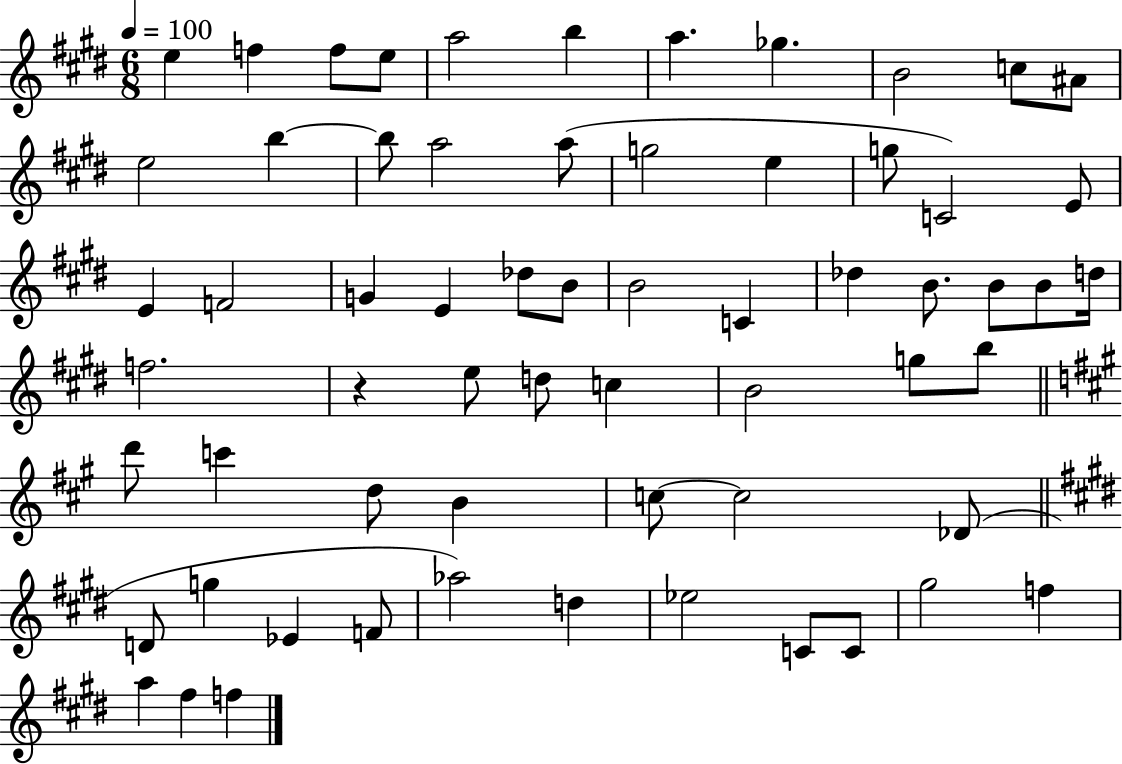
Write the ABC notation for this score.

X:1
T:
M:6/8
L:1/8
Q:1/4=100
K:E
e2 =f2 =f e | a4 b2 | a3 _g3 | B4 =c ^A |
e4 b2- | b a4 (a | =g4 e2 | =g =C4) E |
E2 =F4 | =G2 E2 _d B | B4 =C2 | _d2 B3/2 B B =d/2 |
=f6 | z2 e =d =c2 | B4 =g b ||
K:A
d' =c'2 d B2 | =c- =c4 (_D ||
K:E
=D =g2 _E2 =F | _a4) =d2 | _e4 =C =C | g4 =f2 |
a2 f2 =f2 |]